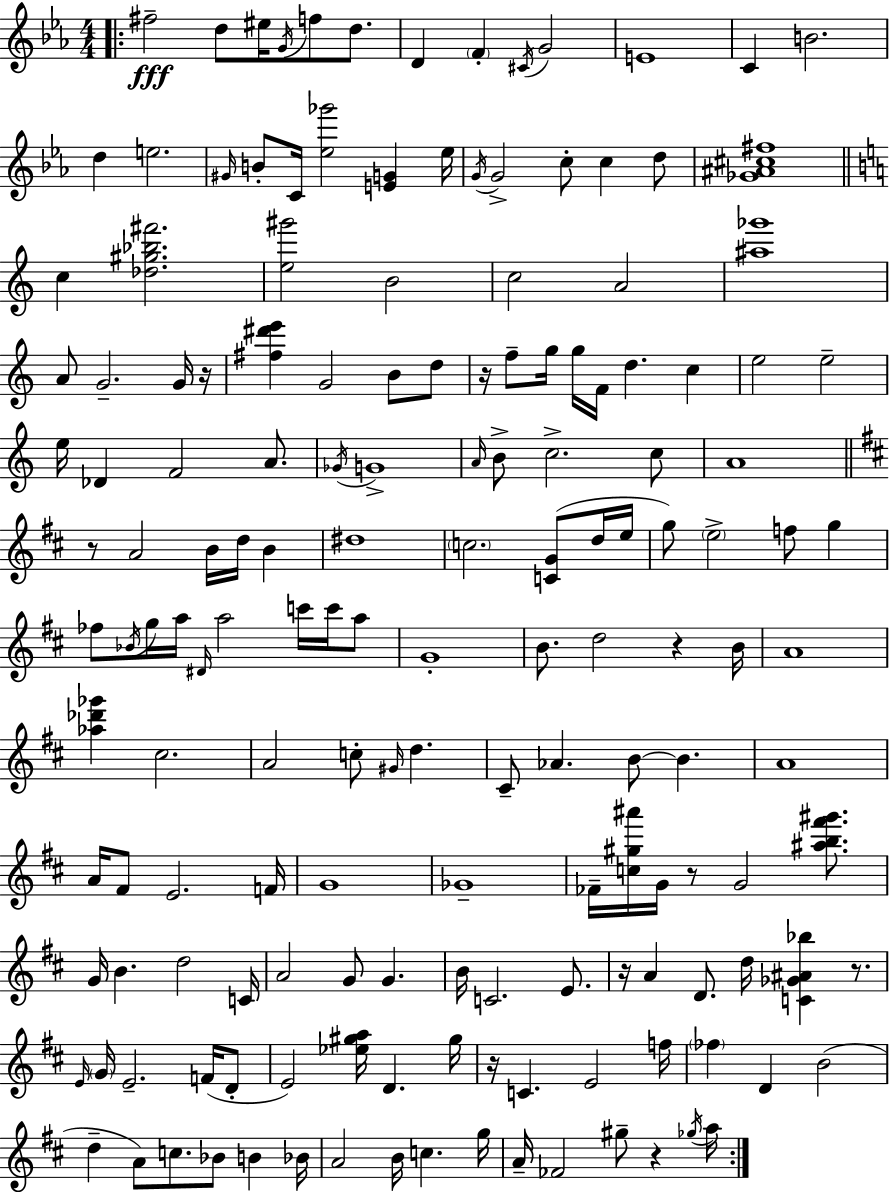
{
  \clef treble
  \numericTimeSignature
  \time 4/4
  \key c \minor
  \repeat volta 2 { \bar ".|:" fis''2--\fff d''8 eis''16 \acciaccatura { g'16 } f''8 d''8. | d'4 \parenthesize f'4-. \acciaccatura { cis'16 } g'2 | e'1 | c'4 b'2. | \break d''4 e''2. | \grace { gis'16 } b'8-. c'16 <ees'' ges'''>2 <e' g'>4 ees''16 | \acciaccatura { g'16 } g'2-> c''8-. c''4 d''8 | <ges' ais' cis'' fis''>1 | \break \bar "||" \break \key a \minor c''4 <des'' gis'' bes'' fis'''>2. | <e'' gis'''>2 b'2 | c''2 a'2 | <ais'' ges'''>1 | \break a'8 g'2.-- g'16 r16 | <fis'' dis''' e'''>4 g'2 b'8 d''8 | r16 f''8-- g''16 g''16 f'16 d''4. c''4 | e''2 e''2-- | \break e''16 des'4 f'2 a'8. | \acciaccatura { ges'16 } g'1-> | \grace { a'16 } b'8-> c''2.-> c''8 | a'1 | \break \bar "||" \break \key d \major r8 a'2 b'16 d''16 b'4 | dis''1 | \parenthesize c''2. <c' g'>8( d''16 e''16 | g''8) \parenthesize e''2-> f''8 g''4 | \break fes''8 \acciaccatura { bes'16 } g''16 a''16 \grace { dis'16 } a''2 c'''16 c'''16 a''8 | g'1-. | b'8. d''2 r4 b'16 | a'1 | \break <aes'' des''' ges'''>4 cis''2. | a'2 c''8-. \grace { gis'16 } d''4. | cis'8-- aes'4. b'8~ b'4. | a'1 | \break a'16 fis'8 e'2. f'16 | g'1 | ges'1-- | fes'16-- <c'' gis'' ais'''>16 g'16 r8 g'2 <ais'' b'' fis''' gis'''>8. | \break g'16 b'4. d''2 c'16 | a'2 g'8 g'4. | b'16 c'2. e'8. | r16 a'4 d'8. d''16 <c' ges' ais' bes''>4 r8. | \break \grace { e'16 } \parenthesize g'16 e'2.-- f'16( d'8-. | e'2) <ees'' gis'' a''>16 d'4. gis''16 | r16 c'4. e'2 f''16 | \parenthesize fes''4 d'4 b'2( | \break d''4-- a'8) c''8. bes'8 b'4 bes'16 | a'2 b'16 c''4. g''16 | a'16-- fes'2 gis''8-- r4 \acciaccatura { ges''16 } a''16 | }
}